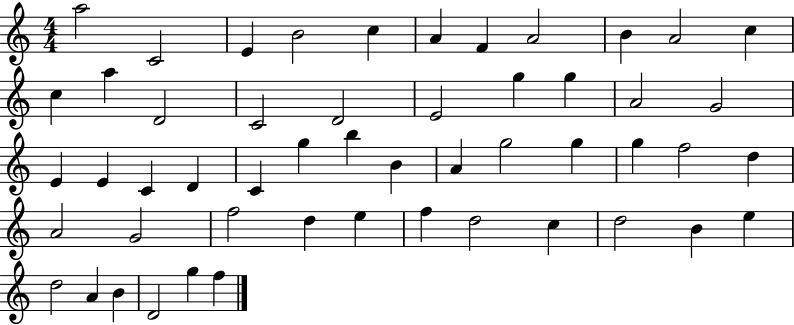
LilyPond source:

{
  \clef treble
  \numericTimeSignature
  \time 4/4
  \key c \major
  a''2 c'2 | e'4 b'2 c''4 | a'4 f'4 a'2 | b'4 a'2 c''4 | \break c''4 a''4 d'2 | c'2 d'2 | e'2 g''4 g''4 | a'2 g'2 | \break e'4 e'4 c'4 d'4 | c'4 g''4 b''4 b'4 | a'4 g''2 g''4 | g''4 f''2 d''4 | \break a'2 g'2 | f''2 d''4 e''4 | f''4 d''2 c''4 | d''2 b'4 e''4 | \break d''2 a'4 b'4 | d'2 g''4 f''4 | \bar "|."
}